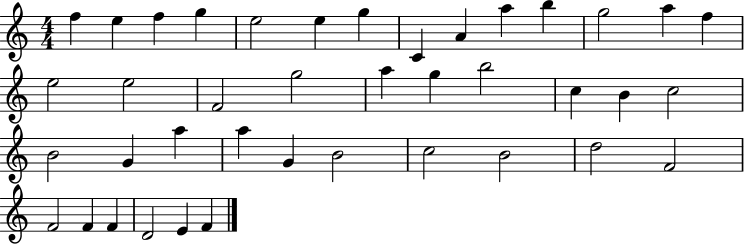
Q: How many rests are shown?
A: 0